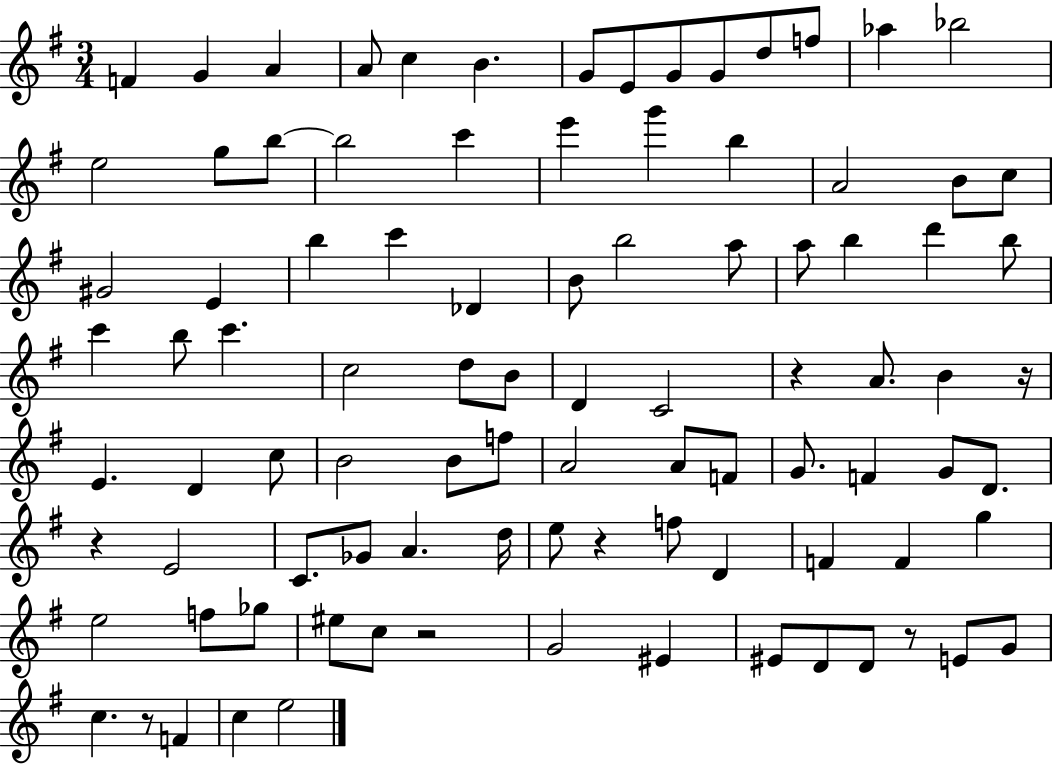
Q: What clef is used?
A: treble